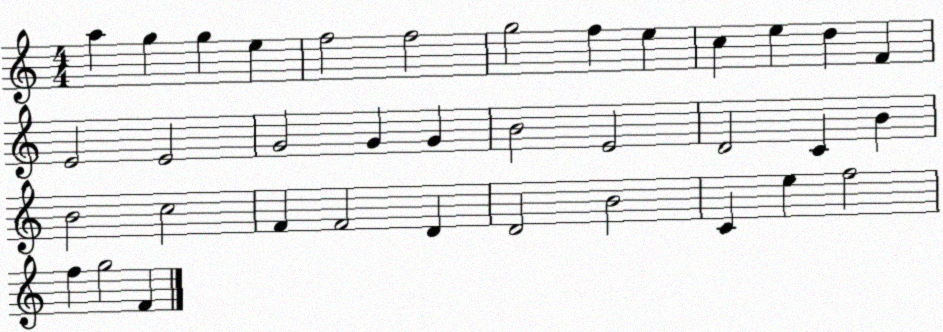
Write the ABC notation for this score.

X:1
T:
M:4/4
L:1/8
K:C
a2 g2 g2 e2 | f4 f4 | g4 f2 e2 | c2 e2 d2 F2 |
E4 E4 | G4 G2 G2 | B4 E4 | D4 C2 B2 |
B4 c4 | F2 F4 D2 | D4 B4 | C2 e2 f4 |
f2 g4 F2 |]